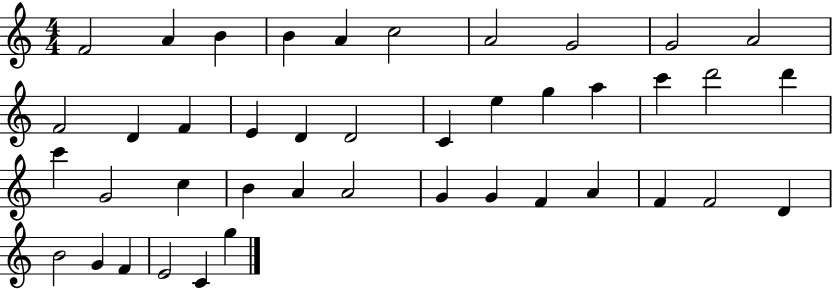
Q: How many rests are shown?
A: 0